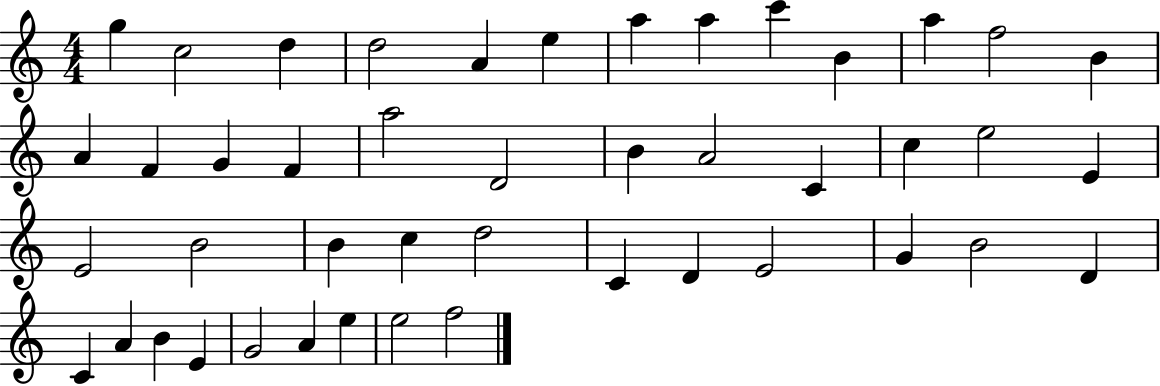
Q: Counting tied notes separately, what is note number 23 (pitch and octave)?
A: C5